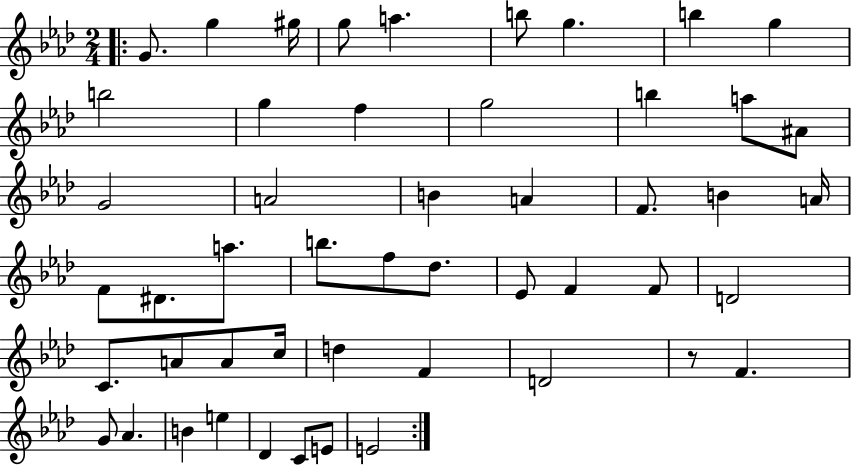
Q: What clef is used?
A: treble